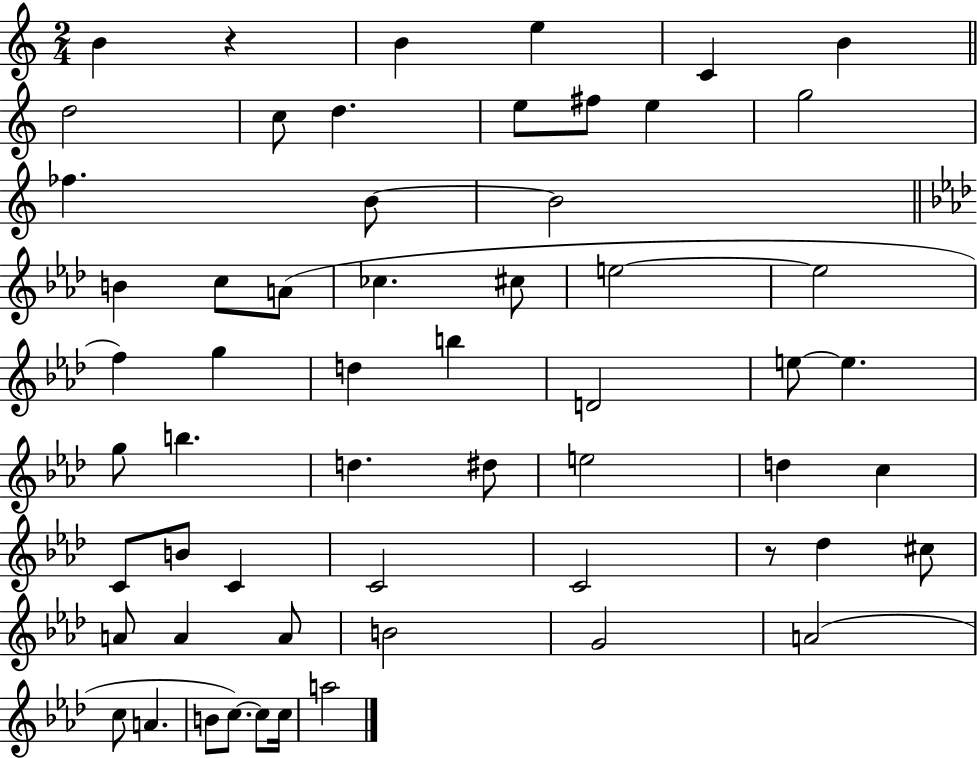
{
  \clef treble
  \numericTimeSignature
  \time 2/4
  \key c \major
  b'4 r4 | b'4 e''4 | c'4 b'4 | \bar "||" \break \key c \major d''2 | c''8 d''4. | e''8 fis''8 e''4 | g''2 | \break fes''4. b'8~ | b'2 | \bar "||" \break \key aes \major b'4 c''8 a'8( | ces''4. cis''8 | e''2~ | e''2 | \break f''4) g''4 | d''4 b''4 | d'2 | e''8~ e''4. | \break g''8 b''4. | d''4. dis''8 | e''2 | d''4 c''4 | \break c'8 b'8 c'4 | c'2 | c'2 | r8 des''4 cis''8 | \break a'8 a'4 a'8 | b'2 | g'2 | a'2( | \break c''8 a'4. | b'8 c''8.~) c''8 c''16 | a''2 | \bar "|."
}